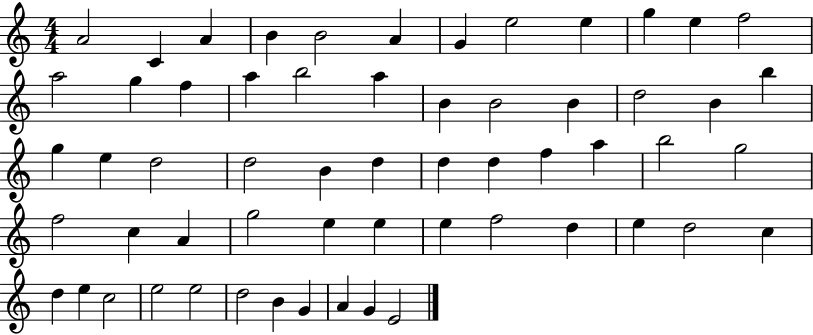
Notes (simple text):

A4/h C4/q A4/q B4/q B4/h A4/q G4/q E5/h E5/q G5/q E5/q F5/h A5/h G5/q F5/q A5/q B5/h A5/q B4/q B4/h B4/q D5/h B4/q B5/q G5/q E5/q D5/h D5/h B4/q D5/q D5/q D5/q F5/q A5/q B5/h G5/h F5/h C5/q A4/q G5/h E5/q E5/q E5/q F5/h D5/q E5/q D5/h C5/q D5/q E5/q C5/h E5/h E5/h D5/h B4/q G4/q A4/q G4/q E4/h